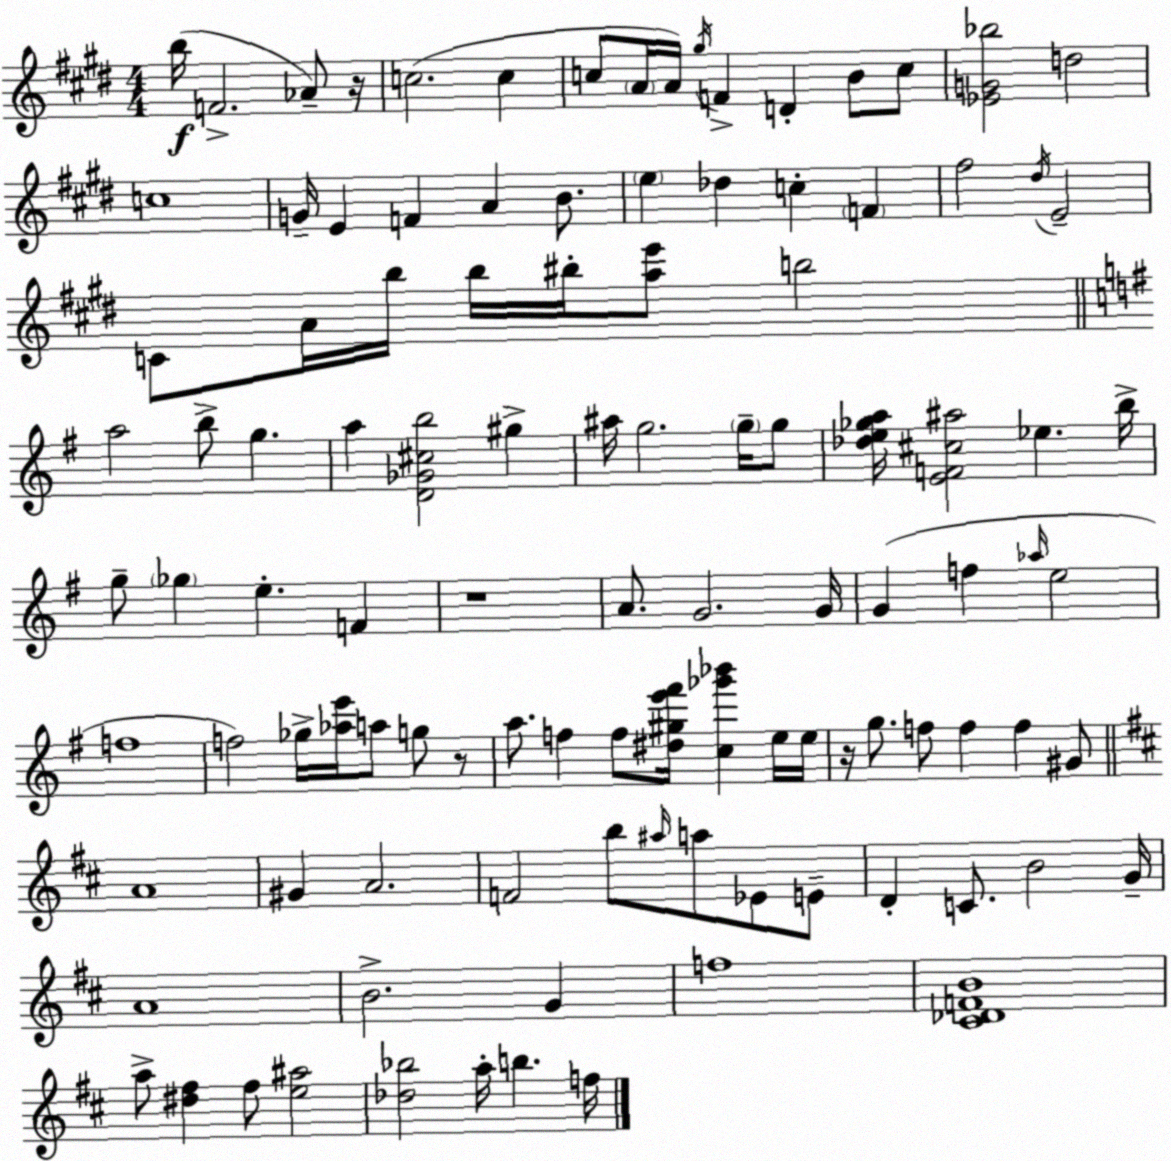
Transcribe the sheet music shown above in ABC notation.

X:1
T:
M:4/4
L:1/8
K:E
(!f!b/2 !accent!=F6 !tenuto!_A) z/2 | (=c6 =c2 | =c A/2 A/2) {/g/2} !accent!=F2 .=D2 B =c | [_E=G_b]4 =d4 |
=c8 | !tenuto!=G/2 E2 =F2 A2 B3/2 | e2 _d2 .=c2 =F2 | f4 {/d/2} !tenuto!E4 |
=C A/2 b/2 b/2 .^b/2 [ae'] =b4 ||
K:Em
a4 !accent!b g3 | a2 [D_G^cb]4 !accent!^g2 | ^a/2 g6 !tenuto!g/2 g | [_de_ga]/2 [E=F^c^a]4 _e3 !accent!b/2 |
!tenuto!g _g2 .e3 =F2 | z8 | A3/2 G6 G/2 | (G2 =f2 {_a/2} e4 |
=f8 | =f4) !accent!_g/2 [_ae']/2 =a =g z | a3/2 =f2 =f [^d^ge'^f']/2 [c_g'_b']2 e/2 e/2 | z/2 g3/2 =f =f2 =f2 ^G ||
K:D
A8 | ^G2 A6 | =F4 b {^a/2} =a _E !tenuto!=E | .D2 =C3/2 B4 !tenuto!G/2 |
A8 | !accent!B6 G2 | =f8 | [C_D=FB]8 |
!accent!a [^df]2 f [e^a]4 | [_d_b]4 .a/2 =b3 =f/2 |]